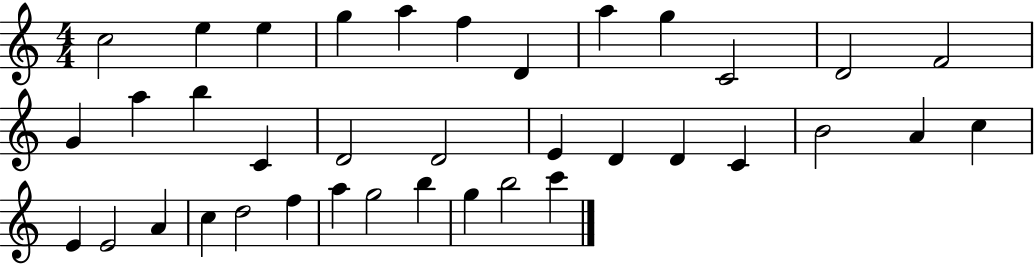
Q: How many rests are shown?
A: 0